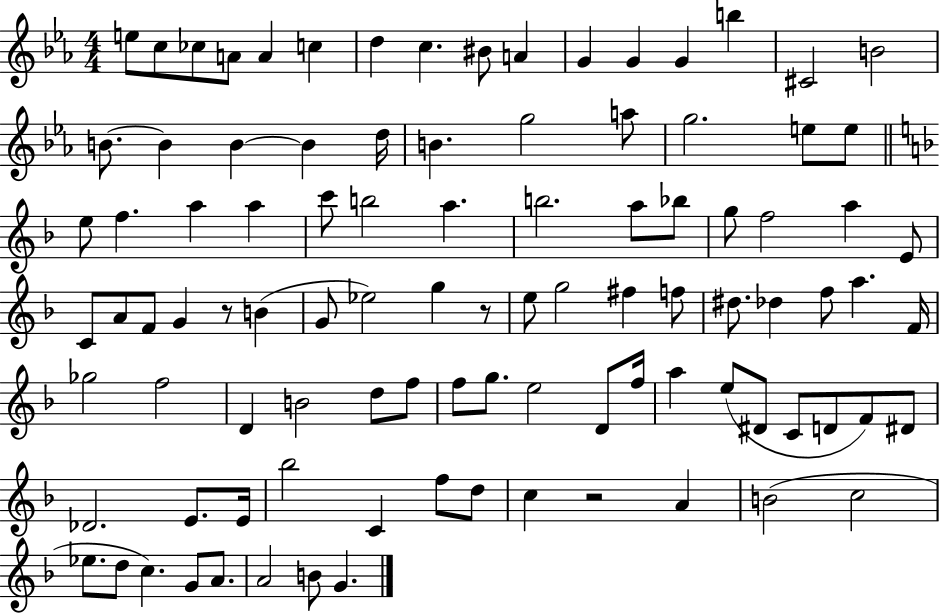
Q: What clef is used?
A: treble